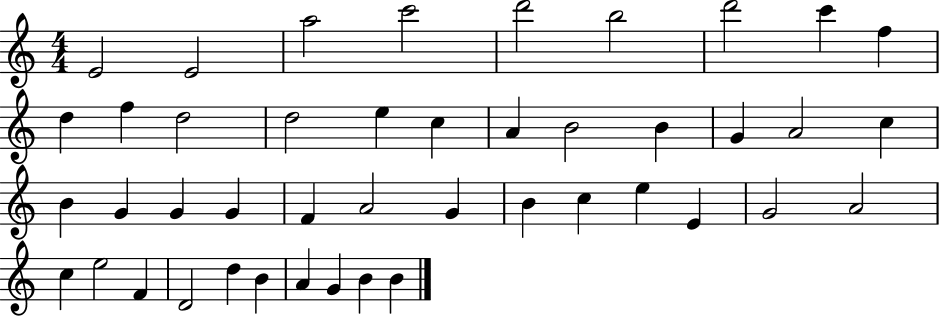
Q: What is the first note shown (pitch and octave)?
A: E4